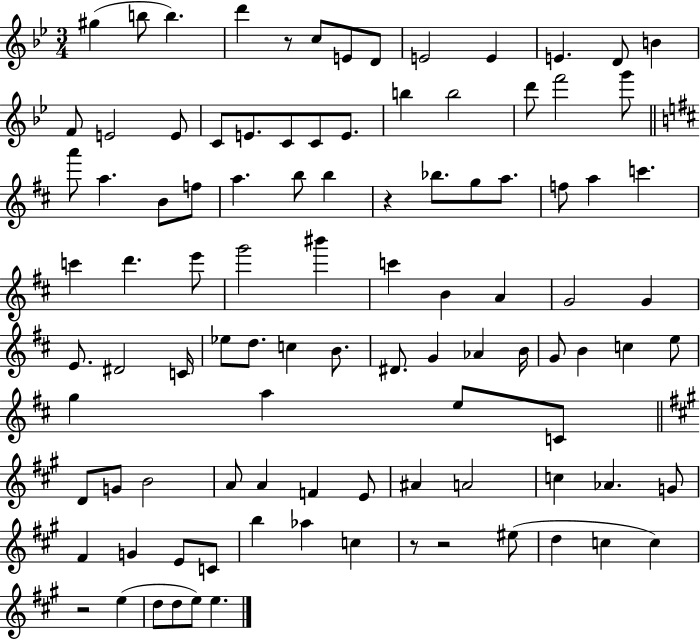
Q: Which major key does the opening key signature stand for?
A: Bb major